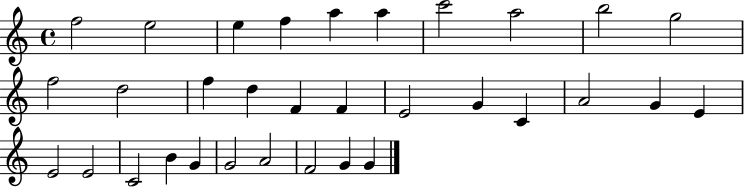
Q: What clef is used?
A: treble